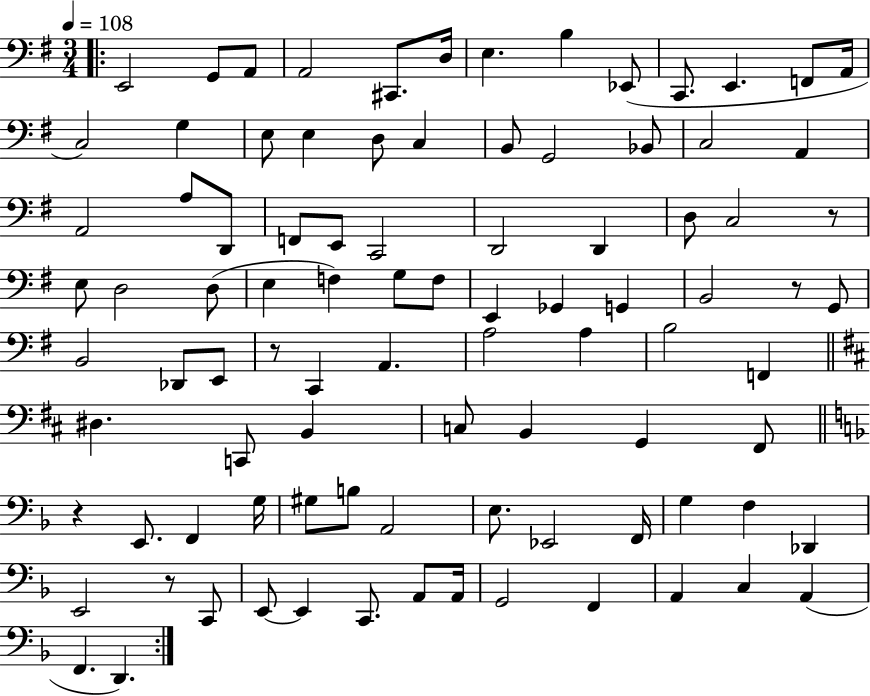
{
  \clef bass
  \numericTimeSignature
  \time 3/4
  \key g \major
  \tempo 4 = 108
  \repeat volta 2 { \bar ".|:" e,2 g,8 a,8 | a,2 cis,8. d16 | e4. b4 ees,8( | c,8. e,4. f,8 a,16 | \break c2) g4 | e8 e4 d8 c4 | b,8 g,2 bes,8 | c2 a,4 | \break a,2 a8 d,8 | f,8 e,8 c,2 | d,2 d,4 | d8 c2 r8 | \break e8 d2 d8( | e4 f4) g8 f8 | e,4 ges,4 g,4 | b,2 r8 g,8 | \break b,2 des,8 e,8 | r8 c,4 a,4. | a2 a4 | b2 f,4 | \break \bar "||" \break \key d \major dis4. c,8 b,4 | c8 b,4 g,4 fis,8 | \bar "||" \break \key d \minor r4 e,8. f,4 g16 | gis8 b8 a,2 | e8. ees,2 f,16 | g4 f4 des,4 | \break e,2 r8 c,8 | e,8~ e,4 c,8. a,8 a,16 | g,2 f,4 | a,4 c4 a,4( | \break f,4. d,4.) | }
}